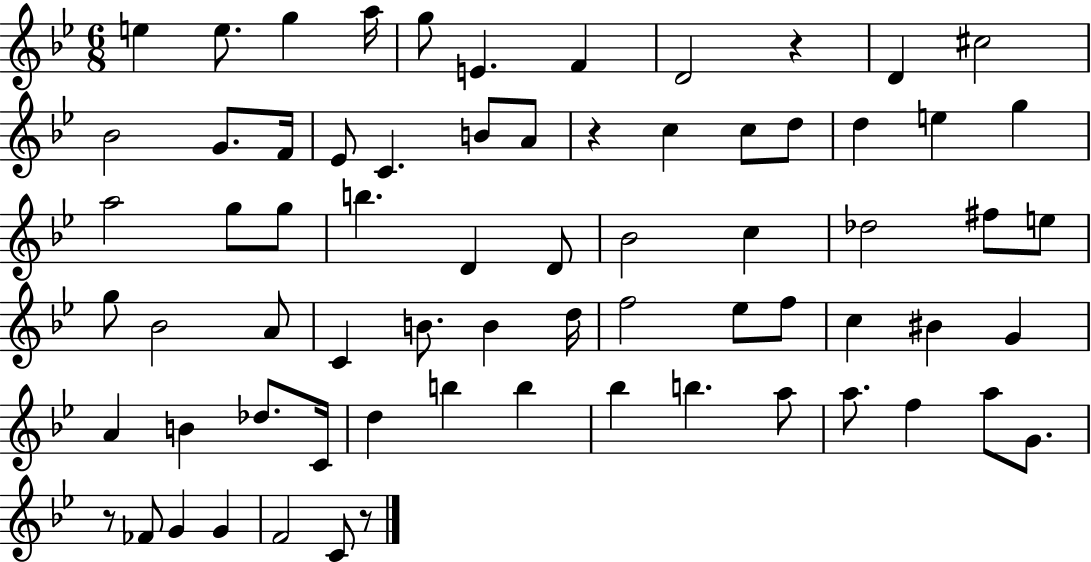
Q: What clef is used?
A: treble